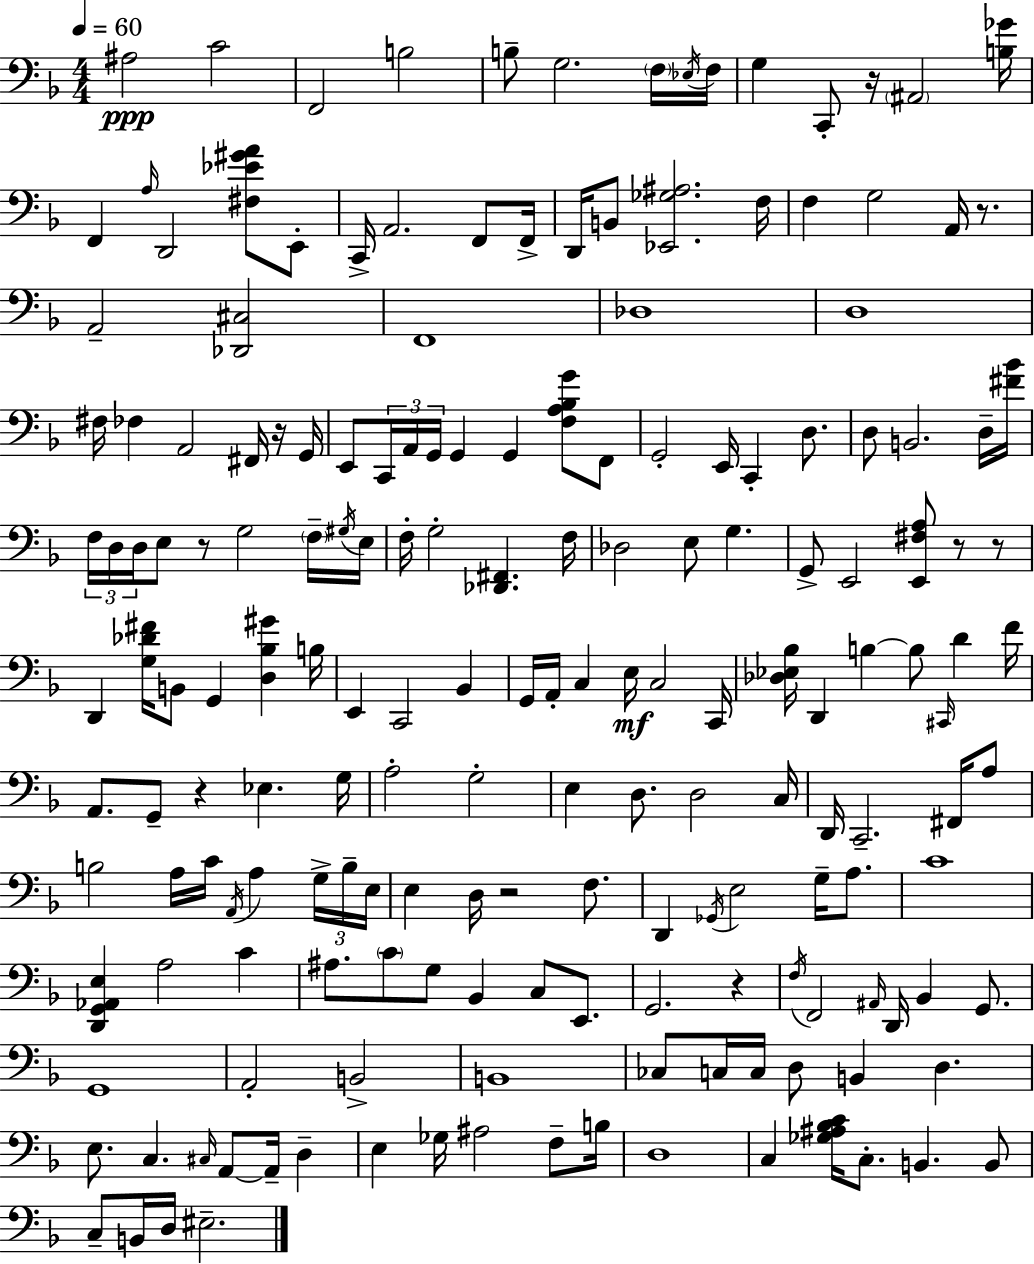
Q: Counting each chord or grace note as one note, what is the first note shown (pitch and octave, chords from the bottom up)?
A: A#3